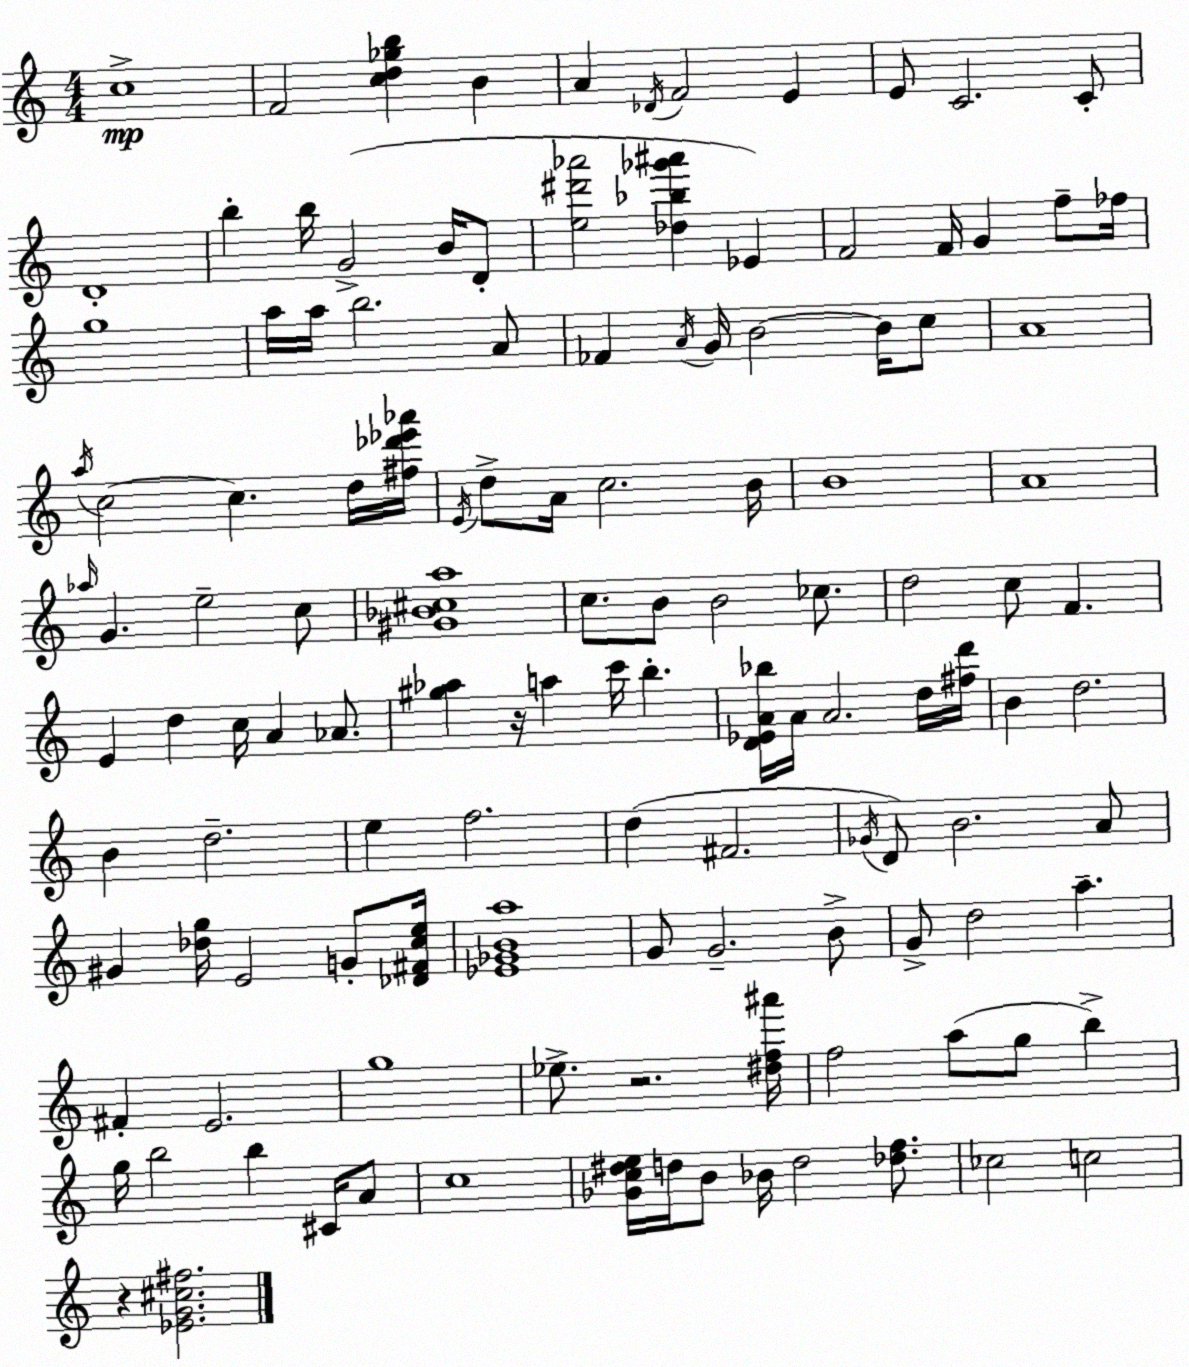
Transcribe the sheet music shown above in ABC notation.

X:1
T:
M:4/4
L:1/8
K:C
!mp!!accent!c8 | F4 [cd_gb]2 B2 | A2 {/_D/2} F4 E2 | E C6 .C |
.D8 | .b2 b/2 (!accent!G4 B/2 .D | [e^d'_a']4 [_d_b_g'^a']2 _E2) | F4 F/2 G2 !tenuto!f _f/2 |
g8 | a/2 a/2 b6 A | _F2 {/A/2} G/2 B4- B/2 c | A8 |
{/a/2} c4- c3 d/2 [^f_d'_e'_a']/2 | {/E/2} !accent!d A/2 c6 B/2 | B8 | A8 |
{_a/2} G3 !tenuto!e4 c | [^G_B^ca]8 | c3/2 B B4 _c3/2 | d4 c F3 |
E2 d2 c/2 A2 _A3/2 | [^g_a]2 z/2 =a2 c'/2 .b3 | [D_EA_b]/2 A/2 A6 d/2 [^fd']/2 | B2 d6 |
B2 !tenuto!d6 | e2 f6 | (d2 ^F6 | {/_G/2} D) B6 A |
^G2 [_d=g]/2 E4 .=G [_D^Fce]/2 | [_E_GBa]8 | G !tenuto!G6 !accent!B | !accent!G d4 !tenuto!a3 |
.^F2 E6 | g8 | !accent!_e3/2 z6 [^df^a']/2 | f4 (a g !accent!b2) |
g/2 b4 b2 ^C/2 A | c8 | [_Gc^de]/2 =d/2 B _B/2 =d4 [_df]3/2 | _c4 =c4 |
z2 [_EG^c^f]6 |]